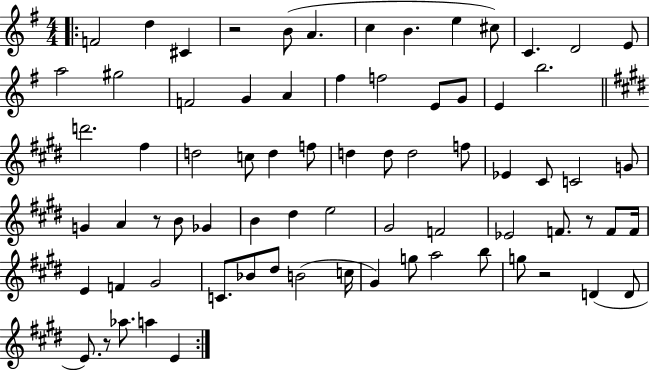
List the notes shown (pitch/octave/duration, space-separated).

F4/h D5/q C#4/q R/h B4/e A4/q. C5/q B4/q. E5/q C#5/e C4/q. D4/h E4/e A5/h G#5/h F4/h G4/q A4/q F#5/q F5/h E4/e G4/e E4/q B5/h. D6/h. F#5/q D5/h C5/e D5/q F5/e D5/q D5/e D5/h F5/e Eb4/q C#4/e C4/h G4/e G4/q A4/q R/e B4/e Gb4/q B4/q D#5/q E5/h G#4/h F4/h Eb4/h F4/e. R/e F4/e F4/s E4/q F4/q G#4/h C4/e. Bb4/e D#5/e B4/h C5/s G#4/q G5/e A5/h B5/e G5/e R/h D4/q D4/e E4/e. R/e Ab5/e. A5/q E4/q